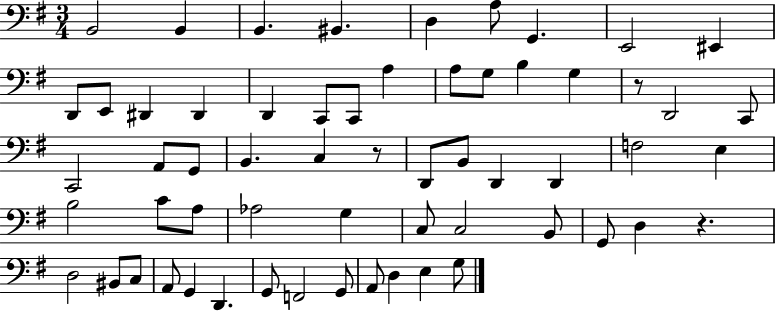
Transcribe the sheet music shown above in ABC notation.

X:1
T:
M:3/4
L:1/8
K:G clef=bass
B,,4 B,,2 | B,,3 ^B,,3 | D,2 A, G,,3 | E,,4 ^E,,2 |
D,, E,, ^D,,2 ^D,,2 | D,,2 C,, C,, A,2 | A, G, B,2 G,2 | z D,,4 C,, |
C,,4 A,, G,, | B,,3 C,2 z | D,, B,, D,,2 D,,2 | =F,4 E,2 |
B,4 C A, | _A,4 G,2 | C, C,4 B,, | G,, D,2 z3 |
D,4 ^B,, C, | A,, G,,2 D,,3 | G,, =F,,4 G,, | A,, D,2 E,2 G, |]